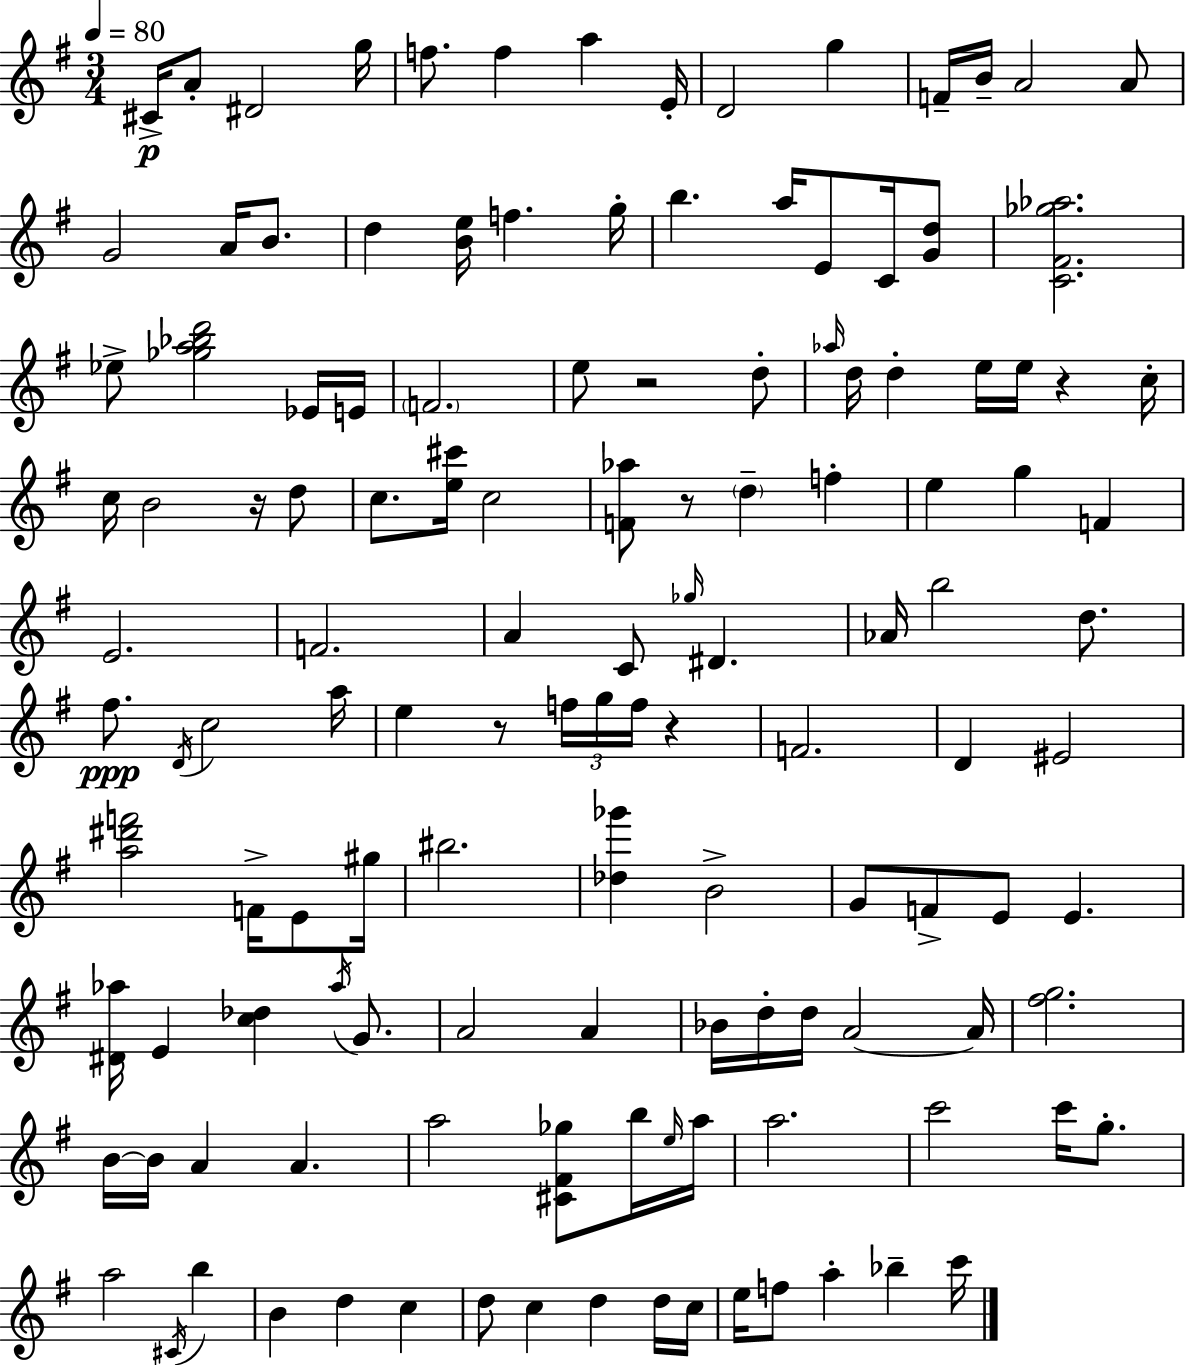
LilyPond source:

{
  \clef treble
  \numericTimeSignature
  \time 3/4
  \key g \major
  \tempo 4 = 80
  cis'16->\p a'8-. dis'2 g''16 | f''8. f''4 a''4 e'16-. | d'2 g''4 | f'16-- b'16-- a'2 a'8 | \break g'2 a'16 b'8. | d''4 <b' e''>16 f''4. g''16-. | b''4. a''16 e'8 c'16 <g' d''>8 | <c' fis' ges'' aes''>2. | \break ees''8-> <ges'' a'' bes'' d'''>2 ees'16 e'16 | \parenthesize f'2. | e''8 r2 d''8-. | \grace { aes''16 } d''16 d''4-. e''16 e''16 r4 c''16-. | \break c''16 b'2 r16 d''8 | c''8. <e'' cis'''>16 c''2 | <f' aes''>8 r8 \parenthesize d''4-- f''4-. | e''4 g''4 f'4 | \break e'2. | f'2. | a'4 c'8 \grace { ges''16 } dis'4. | aes'16 b''2 d''8. | \break fis''8.\ppp \acciaccatura { d'16 } c''2 a''16 | e''4 r8 \tuplet 3/2 { f''16 g''16 f''16 } r4 | f'2. | d'4 eis'2 | \break <a'' dis''' f'''>2 f'16-> e'8 gis''16 | bis''2. | <des'' ges'''>4 b'2-> | g'8 f'8-> e'8 e'4. | \break <dis' aes''>16 e'4 <c'' des''>4 \acciaccatura { aes''16 } g'8. | a'2 a'4 | bes'16 d''16-. d''16 a'2~ a'16 | <fis'' g''>2. | \break b'16~ b'16 a'4 a'4. | a''2 <cis' fis' ges''>8 b''16 \grace { e''16 } a''16 | a''2. | c'''2 c'''16 g''8.-. | \break a''2 \acciaccatura { cis'16 } b''4 | b'4 d''4 c''4 | d''8 c''4 d''4 d''16 c''16 | e''16 f''8 a''4-. bes''4-- c'''16 | \break \bar "|."
}